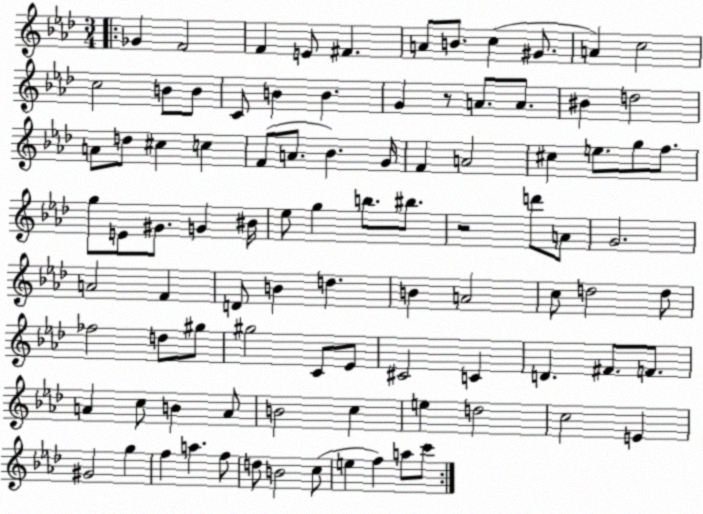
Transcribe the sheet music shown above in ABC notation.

X:1
T:
M:3/4
L:1/8
K:Ab
|: _G2 F4 | F2 =E ^F3 | =A =B3/2 (c2 ^G3/2 | =A2) c4 |
c4 =B =B | C =B2 =B3 | G2 z =A3/2 =A3/2 | ^B2 =d4 |
=A =d ^c2 =c2 | (F =A3/2 B3) G/2 | F2 =A4 | ^c2 =e3/2 g f3/2 |
g =E ^G3/2 =G2 ^B/2 | e g2 =b3/2 ^b3/2 | z4 =d' =A | G6 |
=A4 F2 | =D =B2 =d3 | =B2 =A4 | c =d4 =d |
_f4 =d ^g | ^g4 C E | ^C4 =C2 | =D3 ^F3/2 =F3/2 |
=A2 c =B2 =A | =B4 c2 | =e2 =d4 | c4 =E2 |
^G4 =g2 | f2 =a3 f | =d =B4 (c | =e2 f2) =a c' :|